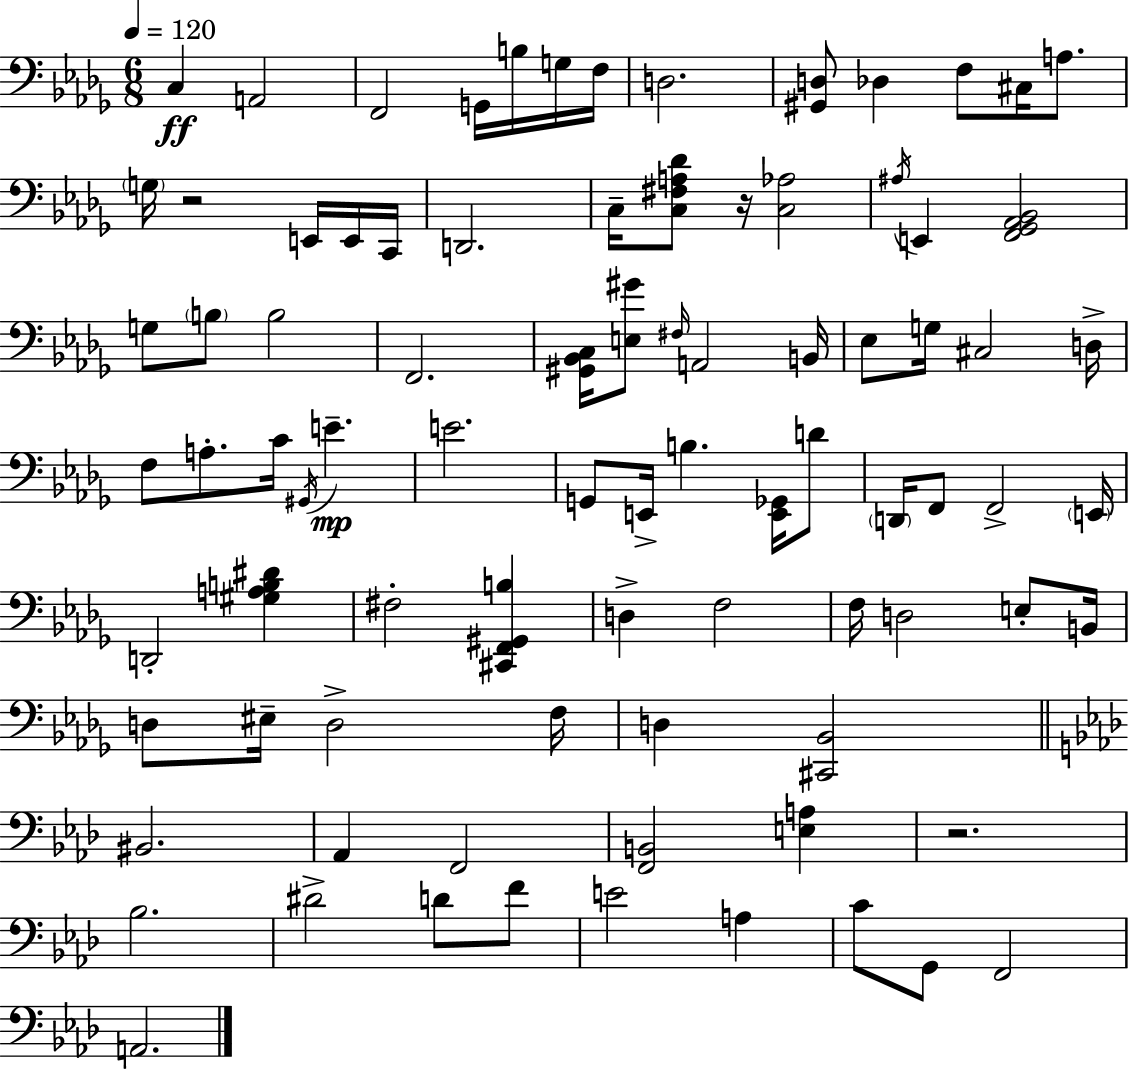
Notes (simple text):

C3/q A2/h F2/h G2/s B3/s G3/s F3/s D3/h. [G#2,D3]/e Db3/q F3/e C#3/s A3/e. G3/s R/h E2/s E2/s C2/s D2/h. C3/s [C3,F#3,A3,Db4]/e R/s [C3,Ab3]/h {A#3/s} E2/q [F2,Gb2,Ab2,Bb2]/h G3/e B3/e B3/h F2/h. [G#2,Bb2,C3]/s [E3,G#4]/e {F#3/s} A2/h B2/s Eb3/e G3/s C#3/h D3/s F3/e A3/e. C4/s {G#2/s} E4/q. E4/h. G2/e E2/s B3/q. [E2,Gb2]/s D4/e D2/s F2/e F2/h E2/s D2/h [G#3,A3,B3,D#4]/q F#3/h [C#2,F2,G#2,B3]/q D3/q F3/h F3/s D3/h E3/e B2/s D3/e E#3/s D3/h F3/s D3/q [C#2,Bb2]/h B#2/h. Ab2/q F2/h [F2,B2]/h [E3,A3]/q R/h. Bb3/h. D#4/h D4/e F4/e E4/h A3/q C4/e G2/e F2/h A2/h.